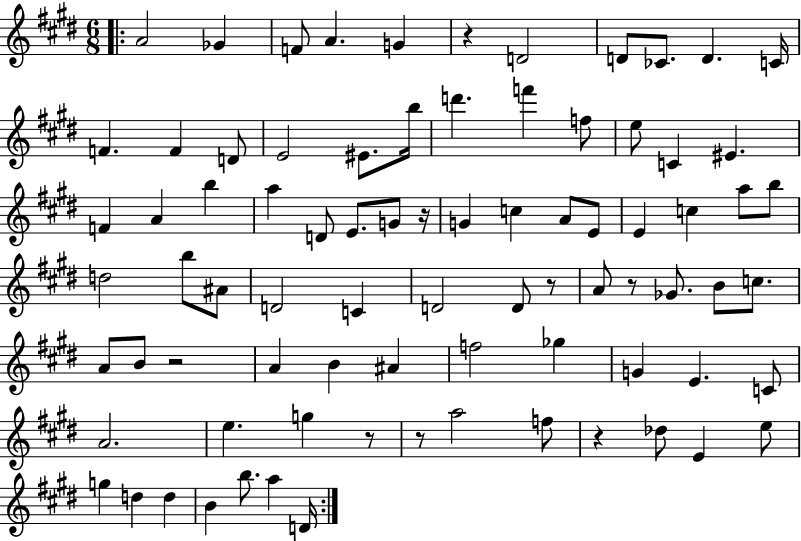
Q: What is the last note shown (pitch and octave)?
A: D4